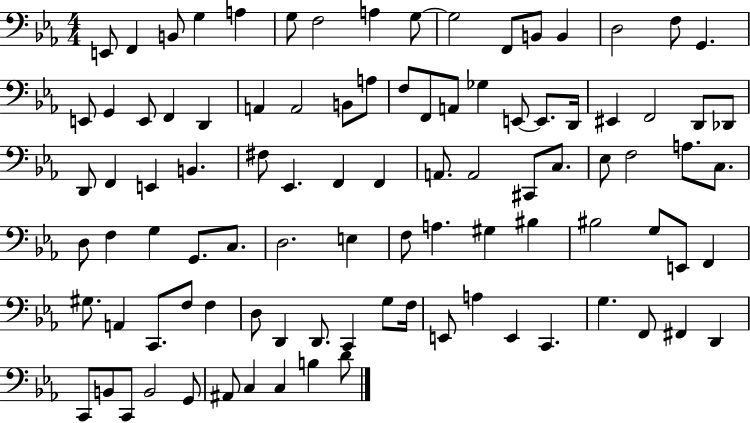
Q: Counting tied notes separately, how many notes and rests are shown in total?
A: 96